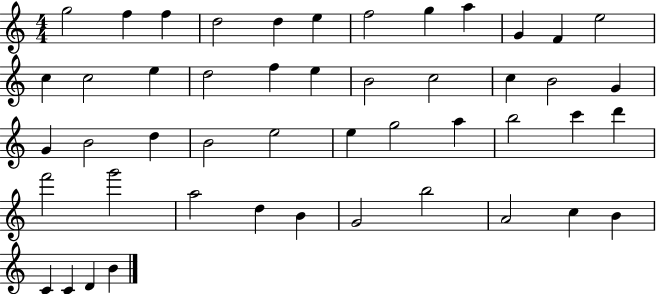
{
  \clef treble
  \numericTimeSignature
  \time 4/4
  \key c \major
  g''2 f''4 f''4 | d''2 d''4 e''4 | f''2 g''4 a''4 | g'4 f'4 e''2 | \break c''4 c''2 e''4 | d''2 f''4 e''4 | b'2 c''2 | c''4 b'2 g'4 | \break g'4 b'2 d''4 | b'2 e''2 | e''4 g''2 a''4 | b''2 c'''4 d'''4 | \break f'''2 g'''2 | a''2 d''4 b'4 | g'2 b''2 | a'2 c''4 b'4 | \break c'4 c'4 d'4 b'4 | \bar "|."
}